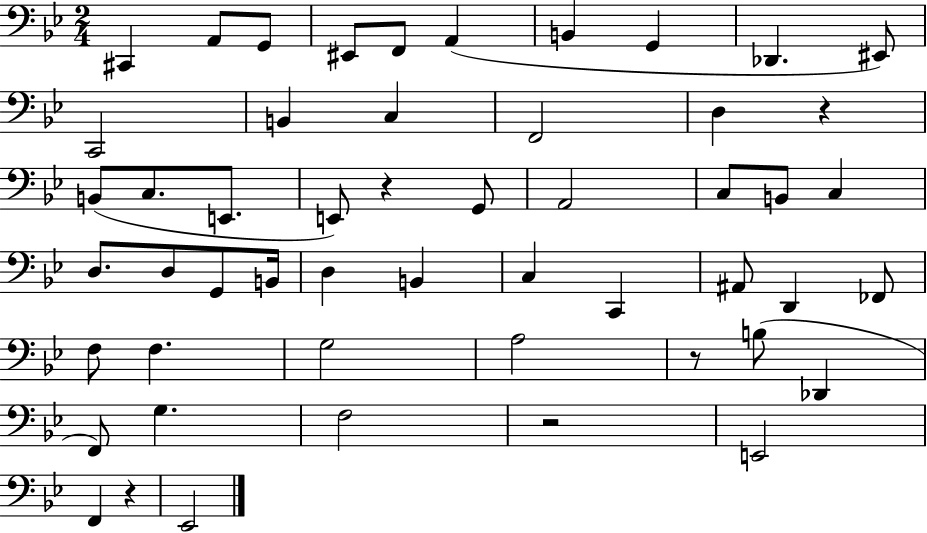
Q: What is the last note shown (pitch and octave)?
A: Eb2